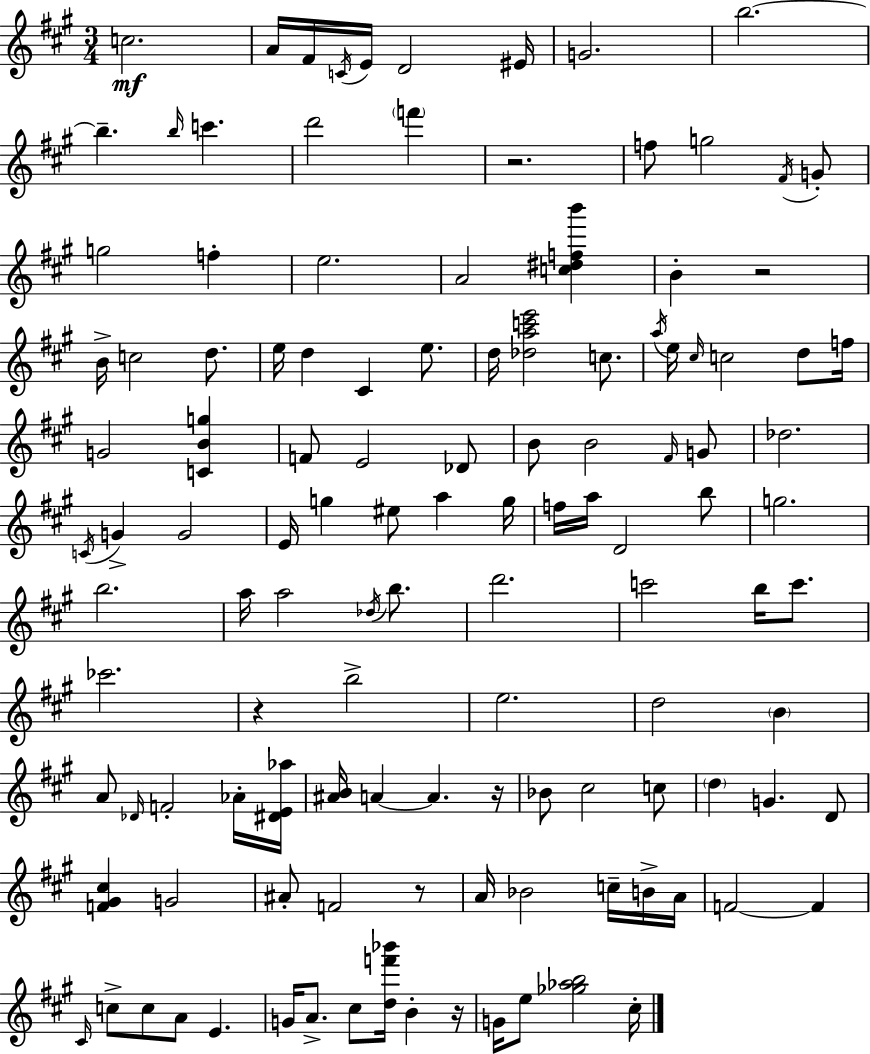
C5/h. A4/s F#4/s {C4/s} E4/s D4/h E#4/s G4/h. B5/h. B5/q. {B5/s} C6/q. D6/h F6/q R/h. F5/e G5/h {F#4/s} G4/e G5/h F5/q E5/h. A4/h [C5,D#5,F5,B6]/q B4/q R/h B4/s C5/h D5/e. E5/s D5/q C#4/q E5/e. D5/s [Db5,A5,C6,E6]/h C5/e. {A5/s} E5/s {C#5/s} C5/h D5/e F5/s G4/h [C4,B4,G5]/q F4/e E4/h Db4/e B4/e B4/h {F#4/s} G4/e Db5/h. {C4/s} G4/q G4/h E4/s G5/q E#5/e A5/q G5/s F5/s A5/s D4/h B5/e G5/h. B5/h. A5/s A5/h {Db5/s} B5/e. D6/h. C6/h B5/s C6/e. Cb6/h. R/q B5/h E5/h. D5/h B4/q A4/e {Db4/s} F4/h Ab4/s [D#4,E4,Ab5]/s [A#4,B4]/s A4/q A4/q. R/s Bb4/e C#5/h C5/e D5/q G4/q. D4/e [F4,G#4,C#5]/q G4/h A#4/e F4/h R/e A4/s Bb4/h C5/s B4/s A4/s F4/h F4/q {C#4/s} C5/e C5/e A4/e E4/q. G4/s A4/e. C#5/e [D5,F6,Bb6]/s B4/q R/s G4/s E5/e [Gb5,Ab5,B5]/h C#5/s